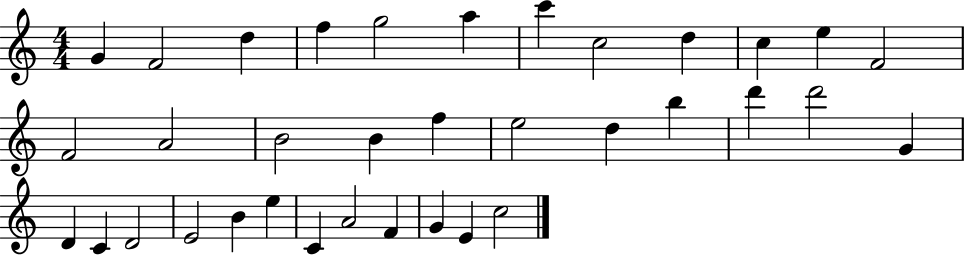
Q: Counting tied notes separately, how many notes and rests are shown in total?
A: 35